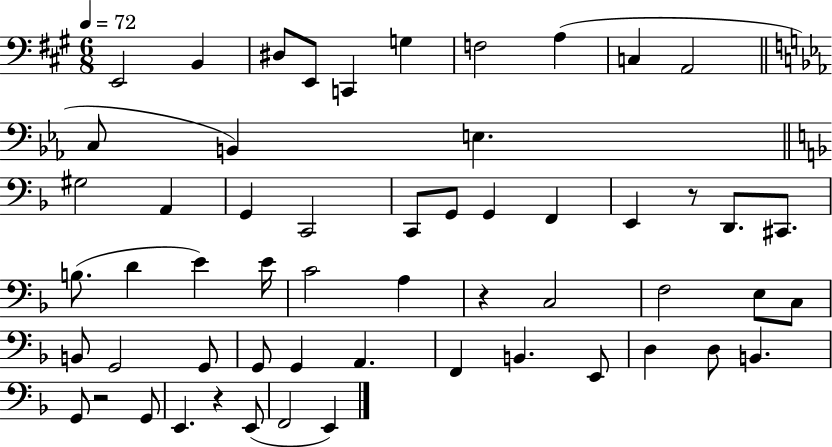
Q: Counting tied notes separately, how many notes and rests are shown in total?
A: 56